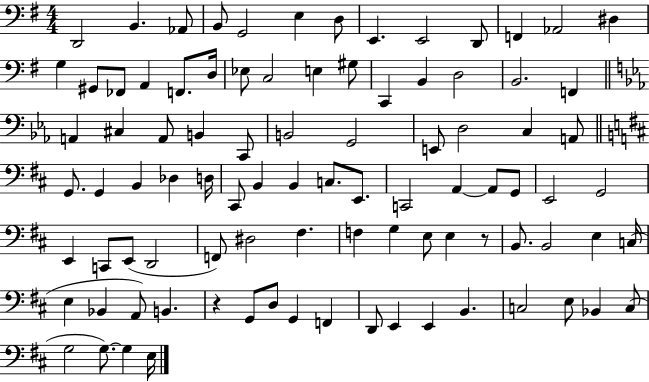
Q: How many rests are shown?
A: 2